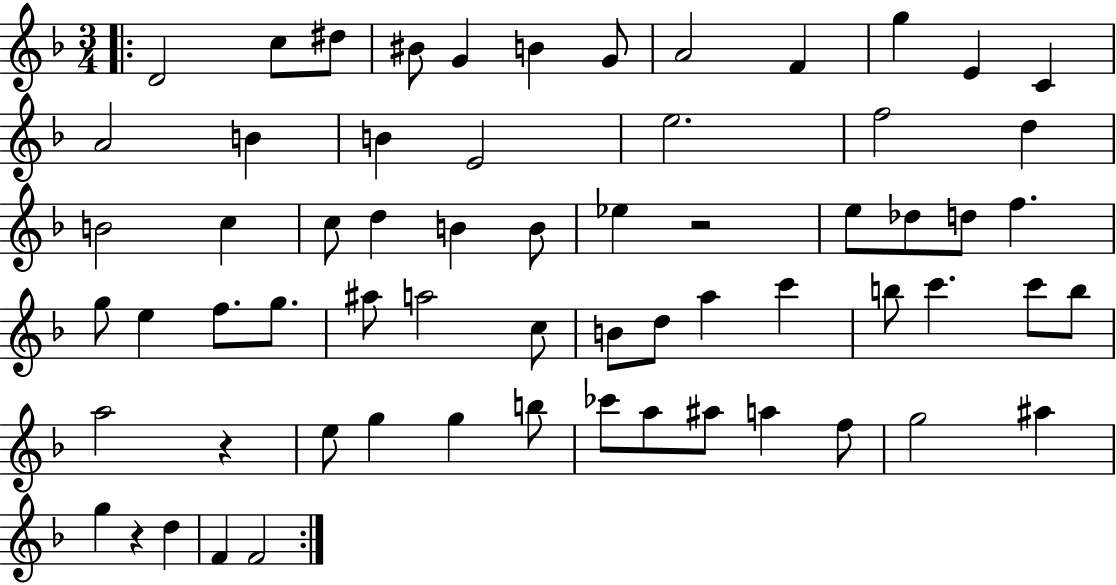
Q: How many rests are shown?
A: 3